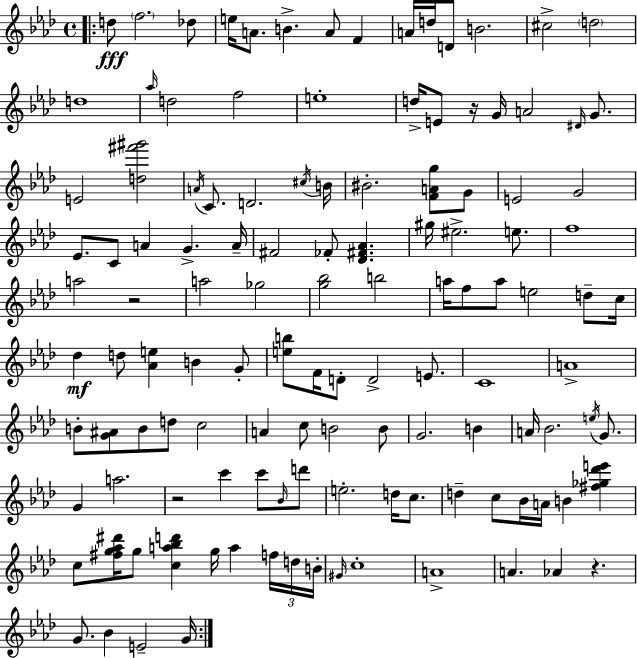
X:1
T:
M:C
L:1/8
K:Ab
|: !fff!=d f6 _d | =e/2 =A3/2 !accent!=B3 =A F2 | =A/2 =d/2 =D =B6 | !accent!^c4 =d4 |
=d8 | {a/2} =d4 f4 | .=e8 | !accent!=d/2 =E z/2 G/2 =A4 {^D/2} G3/2 |
=E4 [=d^f'^g']4 | {/=A/2} C3/2 =D6 {/^c/2} =B/2 | .^B6 [F=Ag] G | =E4 G4 |
E3/2 C =A2 !accent!G3 !tenuto!=A/2 | ^F4 ._F [D^FA]3 | ^g/2 !accent!^e6 =e3/2 | f8 |
=a4 z4 | =a4 _g4 | [gb]4 =b4 | =a/2 f =a =e4 !tenuto!=d c/2 |
!mf!d2 =d [A=e]2 =B2 .G | [=e=b] F/2 .=D !accent!=D4 =E3/2 | C8 | !accent!=A8 |
.=B [G^A] =B =d c4 | =A2 c =B4 =B | G6 =B2 | =A/2 B6 {/=e/2} G3/2 |
G2 =a6 | z4 c'2 c' {B/2} =d' | .=e6 =d/2 c3/2 | !tenuto!=d2 c B/2 =A/2 =B2 [^f_g_d'=e']2 |
c [^fga^d']/2 g [c=ab=d']2 g/2 =a2 (3=f/2 =d/2 .=B/2 | {^G/2} .c8 | !accent!=A8 | =A3 _A2 z3 |
G3/2 B2 !tenuto!=E4 G/2 :|